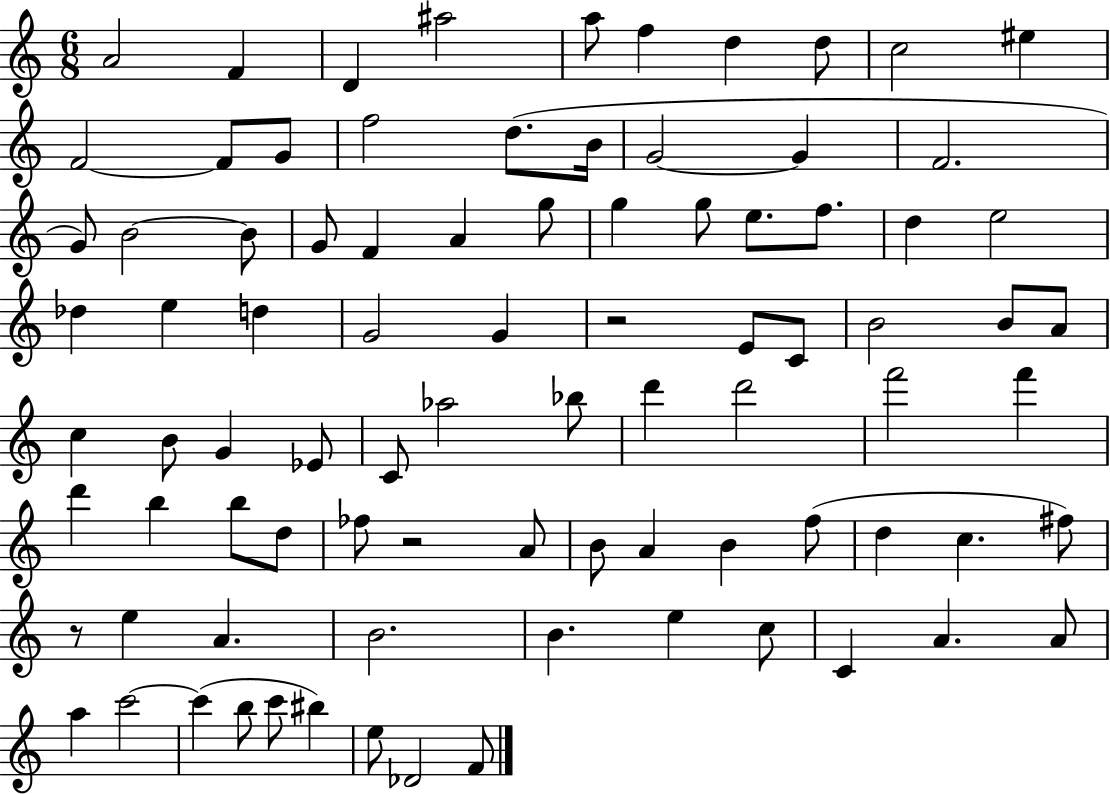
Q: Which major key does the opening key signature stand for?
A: C major